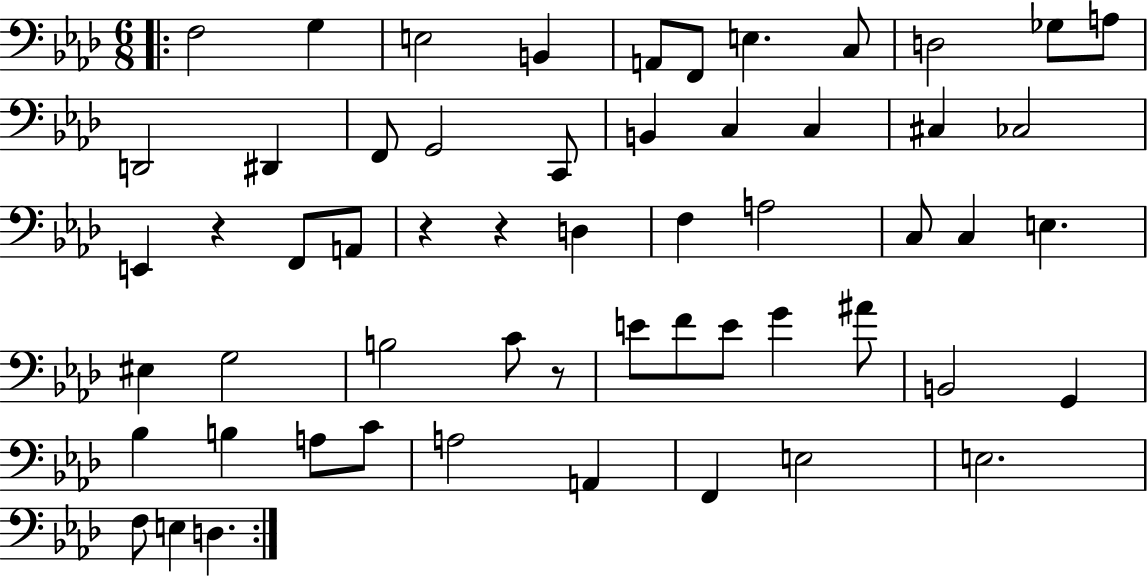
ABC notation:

X:1
T:
M:6/8
L:1/8
K:Ab clef=bass
|: F,4 G,2 | =E,4 =B,,2 | =A,, F,, =E,3 C, | =D,4 _G, =A, |
=D,,4 ^D,,2 | F,, G,,4 C,, | =B,,2 C,2 C,2 | ^C,2 _C,4 |
=E,,2 z2 F,, =A,, | z2 z2 =D,2 | F,2 =A,4 | C, C,2 =E,3 |
^E,2 G,4 | =B,4 C z | =E F =E G2 ^A | =B,,4 G,,2 |
B,2 =B,2 =A, C | =A,4 =A,,2 | F,,2 =E,4 | =E,6 |
F, =E,2 =D,3 :|